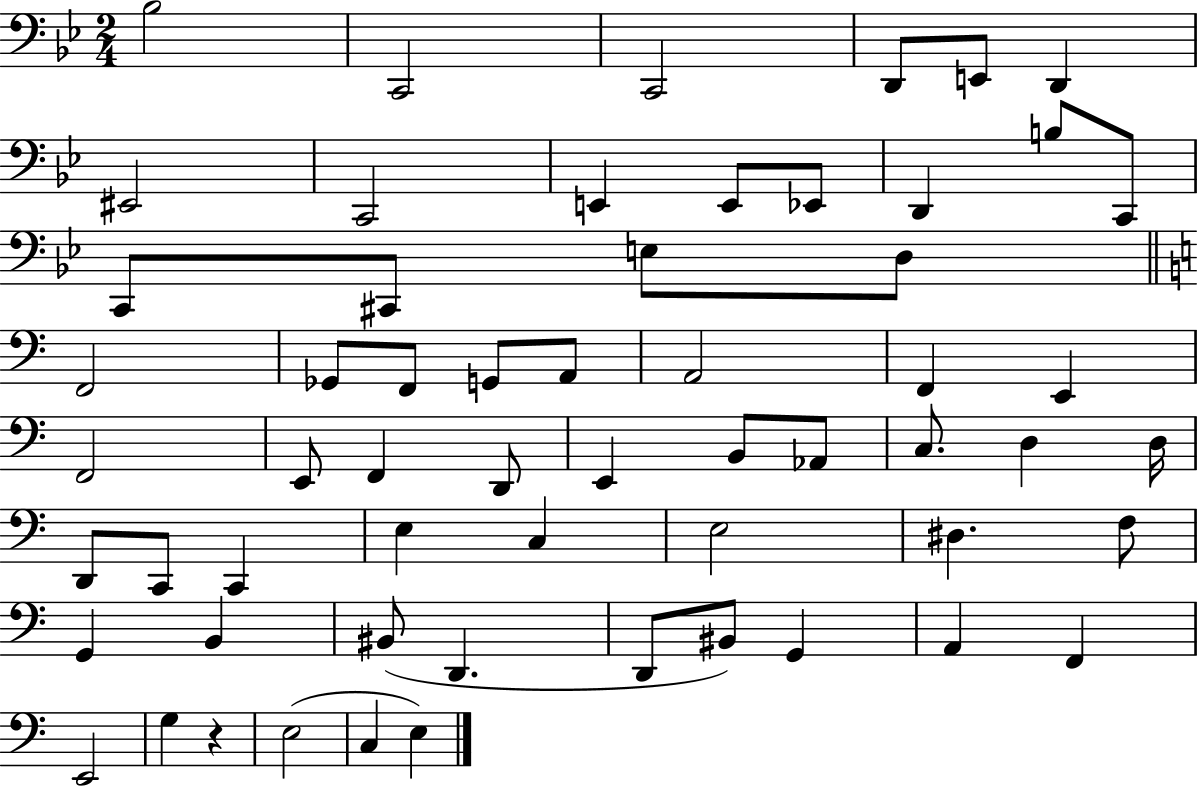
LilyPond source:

{
  \clef bass
  \numericTimeSignature
  \time 2/4
  \key bes \major
  bes2 | c,2 | c,2 | d,8 e,8 d,4 | \break eis,2 | c,2 | e,4 e,8 ees,8 | d,4 b8 c,8 | \break c,8 cis,8 e8 d8 | \bar "||" \break \key c \major f,2 | ges,8 f,8 g,8 a,8 | a,2 | f,4 e,4 | \break f,2 | e,8 f,4 d,8 | e,4 b,8 aes,8 | c8. d4 d16 | \break d,8 c,8 c,4 | e4 c4 | e2 | dis4. f8 | \break g,4 b,4 | bis,8( d,4. | d,8 bis,8) g,4 | a,4 f,4 | \break e,2 | g4 r4 | e2( | c4 e4) | \break \bar "|."
}